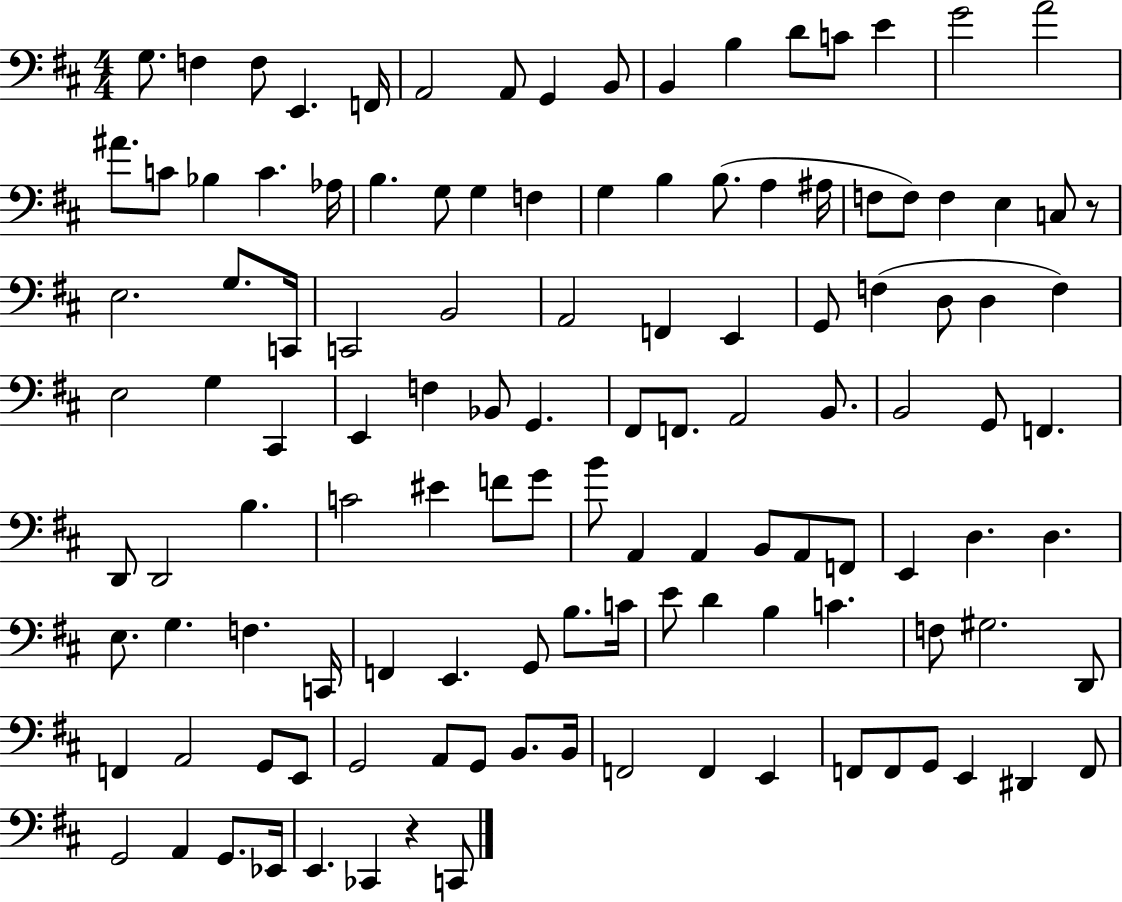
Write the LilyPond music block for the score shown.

{
  \clef bass
  \numericTimeSignature
  \time 4/4
  \key d \major
  g8. f4 f8 e,4. f,16 | a,2 a,8 g,4 b,8 | b,4 b4 d'8 c'8 e'4 | g'2 a'2 | \break ais'8. c'8 bes4 c'4. aes16 | b4. g8 g4 f4 | g4 b4 b8.( a4 ais16 | f8 f8) f4 e4 c8 r8 | \break e2. g8. c,16 | c,2 b,2 | a,2 f,4 e,4 | g,8 f4( d8 d4 f4) | \break e2 g4 cis,4 | e,4 f4 bes,8 g,4. | fis,8 f,8. a,2 b,8. | b,2 g,8 f,4. | \break d,8 d,2 b4. | c'2 eis'4 f'8 g'8 | b'8 a,4 a,4 b,8 a,8 f,8 | e,4 d4. d4. | \break e8. g4. f4. c,16 | f,4 e,4. g,8 b8. c'16 | e'8 d'4 b4 c'4. | f8 gis2. d,8 | \break f,4 a,2 g,8 e,8 | g,2 a,8 g,8 b,8. b,16 | f,2 f,4 e,4 | f,8 f,8 g,8 e,4 dis,4 f,8 | \break g,2 a,4 g,8. ees,16 | e,4. ces,4 r4 c,8 | \bar "|."
}